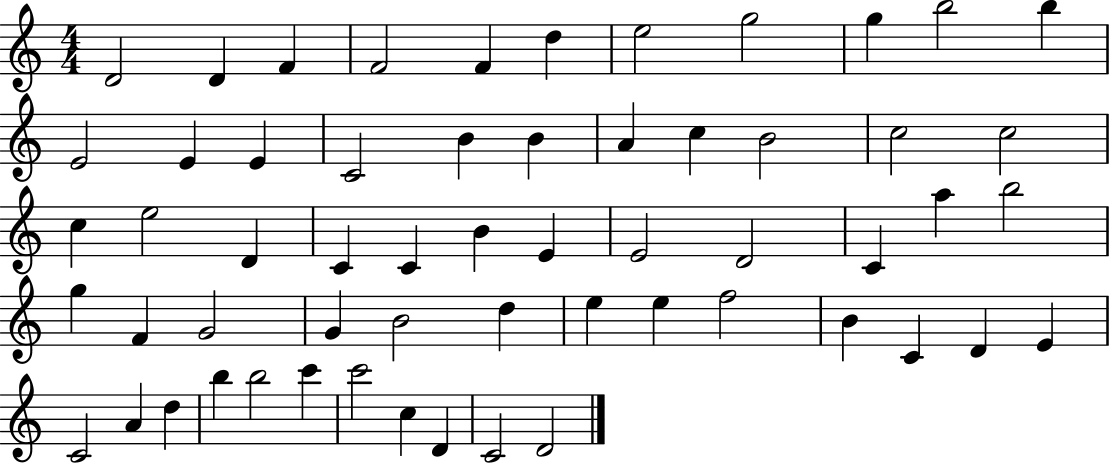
X:1
T:
M:4/4
L:1/8
K:C
D4 D2 F2 | F4 F2 d2 | e4 g4 | g2 b4 b2 |
E4 E2 E2 | C4 B2 B2 | A2 c2 B4 | c4 c4 |
c2 e4 D2 | C2 C2 B2 E2 | E4 D4 | C2 a2 b4 |
g2 F2 G4 | G2 B4 d2 | e2 e2 f4 | B2 C2 D2 E2 |
C4 A2 d2 | b2 b4 c'2 | c'4 c2 D2 | C4 D4 |]